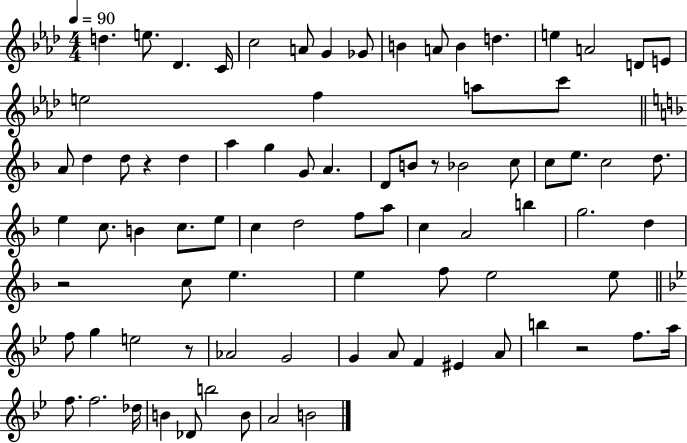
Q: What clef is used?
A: treble